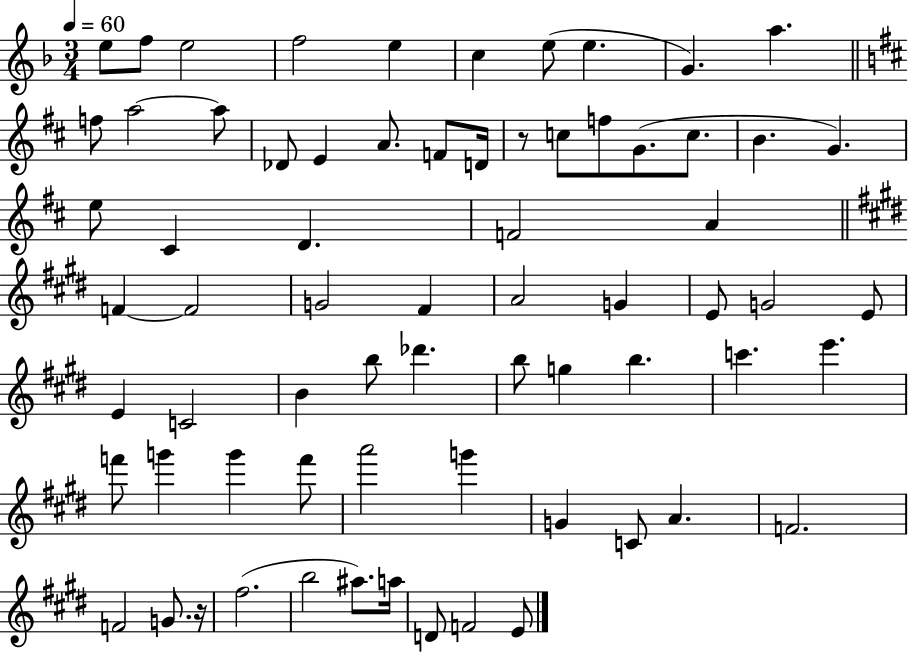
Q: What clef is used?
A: treble